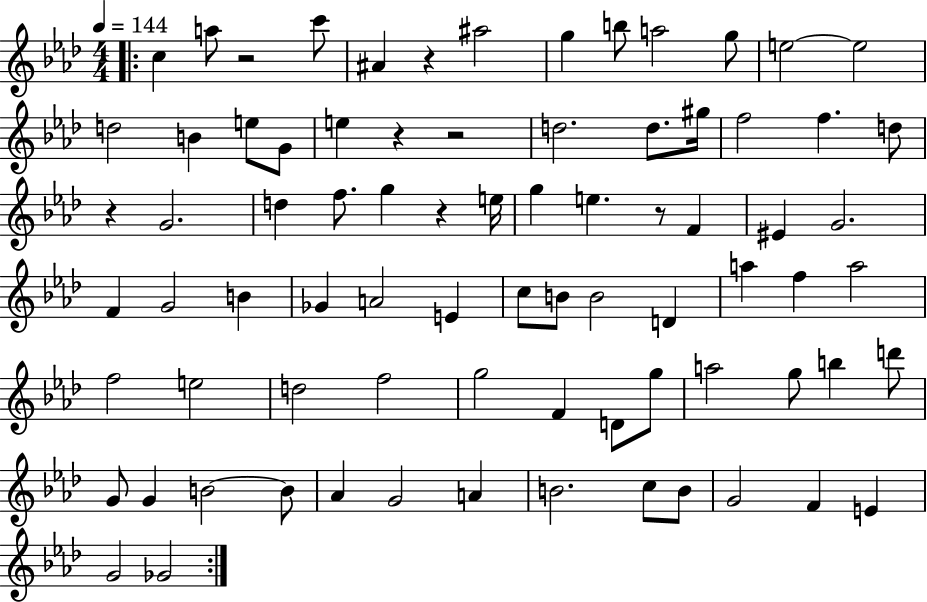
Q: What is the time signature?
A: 4/4